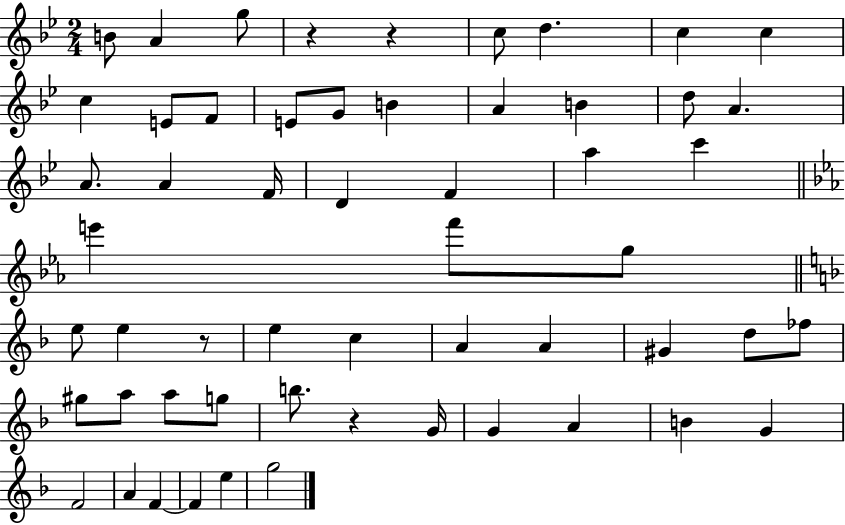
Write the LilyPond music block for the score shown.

{
  \clef treble
  \numericTimeSignature
  \time 2/4
  \key bes \major
  b'8 a'4 g''8 | r4 r4 | c''8 d''4. | c''4 c''4 | \break c''4 e'8 f'8 | e'8 g'8 b'4 | a'4 b'4 | d''8 a'4. | \break a'8. a'4 f'16 | d'4 f'4 | a''4 c'''4 | \bar "||" \break \key ees \major e'''4 f'''8 g''8 | \bar "||" \break \key f \major e''8 e''4 r8 | e''4 c''4 | a'4 a'4 | gis'4 d''8 fes''8 | \break gis''8 a''8 a''8 g''8 | b''8. r4 g'16 | g'4 a'4 | b'4 g'4 | \break f'2 | a'4 f'4~ | f'4 e''4 | g''2 | \break \bar "|."
}